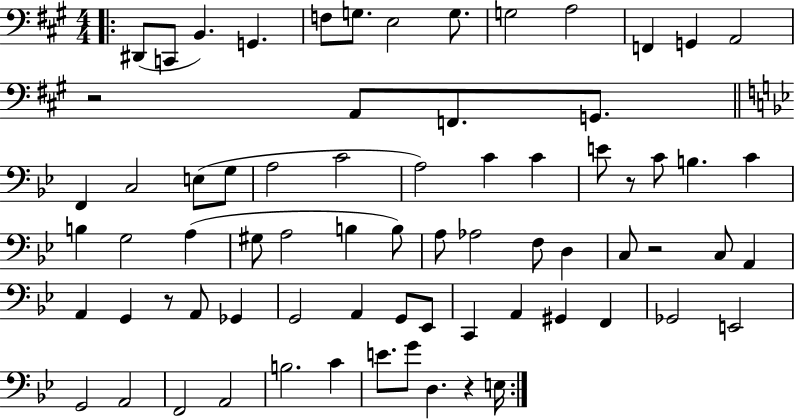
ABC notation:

X:1
T:
M:4/4
L:1/8
K:A clef=bass
|: (^D,, =C,, B,,3) =G,,3 | =F, =G,3/2 E,4 =G,3/2 | =G,4 A,4 | =F,,2 =G,,2 A,,4 |
z4 A,, =F,,3/2 =G,,3/2 ||
K:Bb clef=bass
F,,2 C,4 (=E, G, | A,4 C4 | A,4) C2 C2 | =E z C =B,3 C2 |
=B,2 G,4 (A,2 | ^G, A,4 =B,2 =B,) | A, _A,4 F, D,2 | C, z4 C, A,,2 |
A,,2 G,,2 z A,, _G,,2 | G,,4 A,,2 G,, E,, | C,,2 A,,2 ^G,,2 F,,2 | _G,,4 =E,,4 |
G,,4 A,,4 | F,,4 A,,4 | =B,6 C2 | =E3/2 G D,3 z2 =E,/2 :|